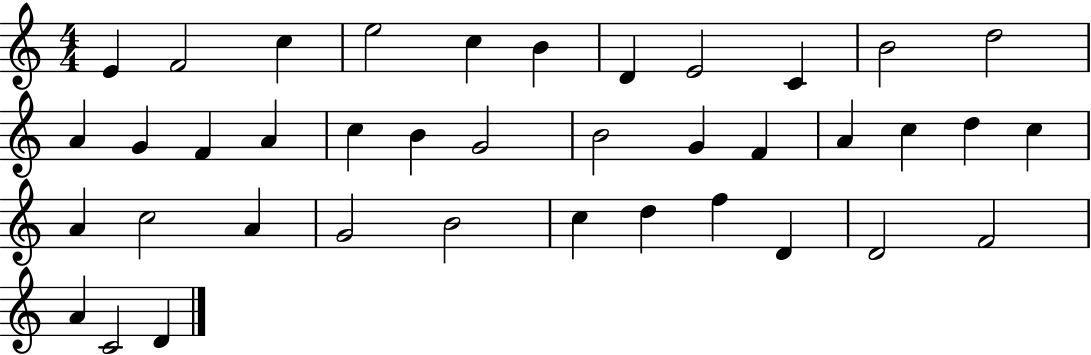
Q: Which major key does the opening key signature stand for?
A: C major